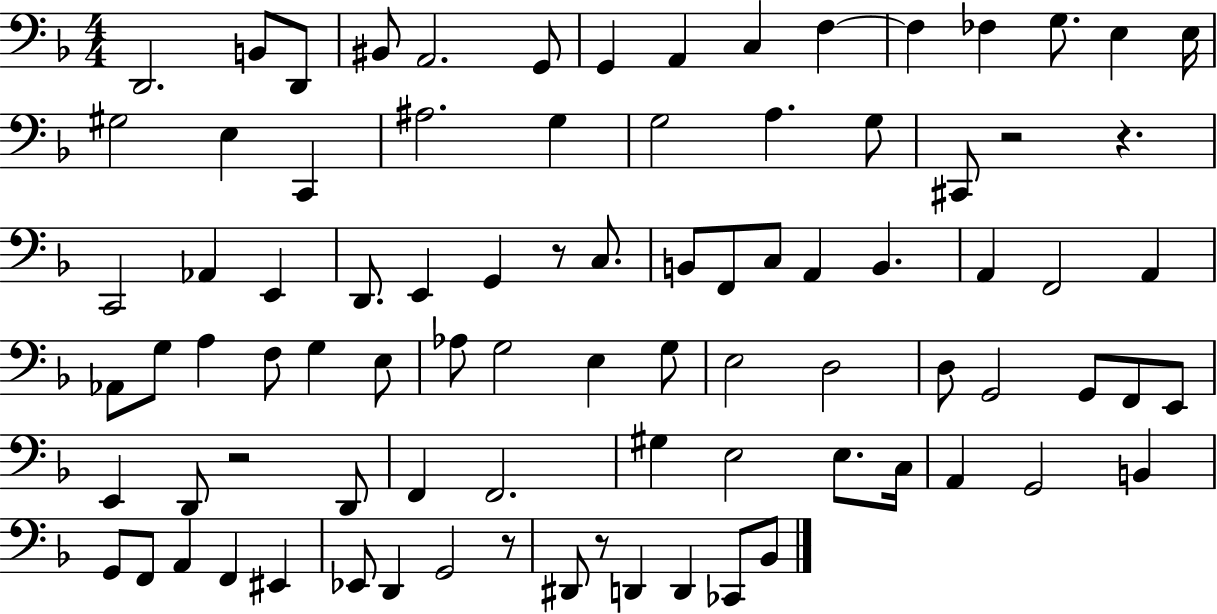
{
  \clef bass
  \numericTimeSignature
  \time 4/4
  \key f \major
  d,2. b,8 d,8 | bis,8 a,2. g,8 | g,4 a,4 c4 f4~ | f4 fes4 g8. e4 e16 | \break gis2 e4 c,4 | ais2. g4 | g2 a4. g8 | cis,8 r2 r4. | \break c,2 aes,4 e,4 | d,8. e,4 g,4 r8 c8. | b,8 f,8 c8 a,4 b,4. | a,4 f,2 a,4 | \break aes,8 g8 a4 f8 g4 e8 | aes8 g2 e4 g8 | e2 d2 | d8 g,2 g,8 f,8 e,8 | \break e,4 d,8 r2 d,8 | f,4 f,2. | gis4 e2 e8. c16 | a,4 g,2 b,4 | \break g,8 f,8 a,4 f,4 eis,4 | ees,8 d,4 g,2 r8 | dis,8 r8 d,4 d,4 ces,8 bes,8 | \bar "|."
}